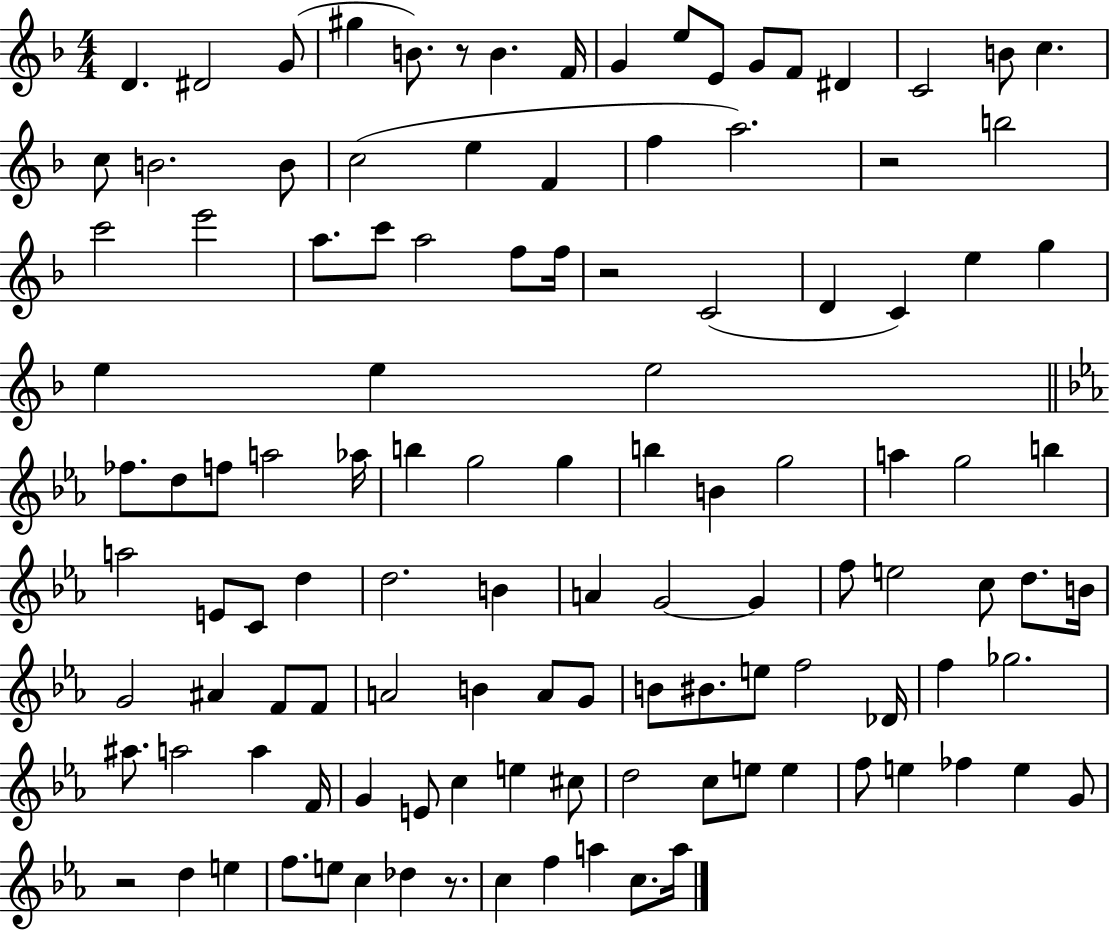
{
  \clef treble
  \numericTimeSignature
  \time 4/4
  \key f \major
  d'4. dis'2 g'8( | gis''4 b'8.) r8 b'4. f'16 | g'4 e''8 e'8 g'8 f'8 dis'4 | c'2 b'8 c''4. | \break c''8 b'2. b'8 | c''2( e''4 f'4 | f''4 a''2.) | r2 b''2 | \break c'''2 e'''2 | a''8. c'''8 a''2 f''8 f''16 | r2 c'2( | d'4 c'4) e''4 g''4 | \break e''4 e''4 e''2 | \bar "||" \break \key c \minor fes''8. d''8 f''8 a''2 aes''16 | b''4 g''2 g''4 | b''4 b'4 g''2 | a''4 g''2 b''4 | \break a''2 e'8 c'8 d''4 | d''2. b'4 | a'4 g'2~ g'4 | f''8 e''2 c''8 d''8. b'16 | \break g'2 ais'4 f'8 f'8 | a'2 b'4 a'8 g'8 | b'8 bis'8. e''8 f''2 des'16 | f''4 ges''2. | \break ais''8. a''2 a''4 f'16 | g'4 e'8 c''4 e''4 cis''8 | d''2 c''8 e''8 e''4 | f''8 e''4 fes''4 e''4 g'8 | \break r2 d''4 e''4 | f''8. e''8 c''4 des''4 r8. | c''4 f''4 a''4 c''8. a''16 | \bar "|."
}